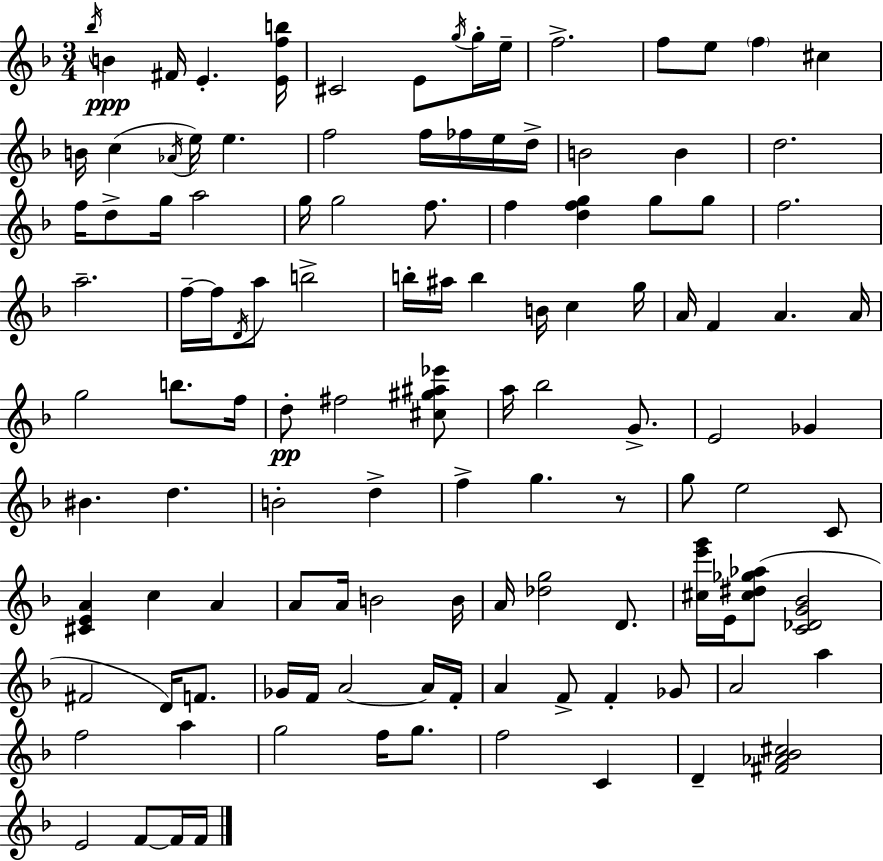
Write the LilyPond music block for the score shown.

{
  \clef treble
  \numericTimeSignature
  \time 3/4
  \key d \minor
  \acciaccatura { bes''16 }\ppp b'4 fis'16 e'4.-. <e' f'' b''>16 | cis'2 e'8 \acciaccatura { g''16 } g''16-. e''16-- | f''2.-> | f''8 e''8 \parenthesize f''4 cis''4 | \break b'16 c''4( \acciaccatura { aes'16 } e''16) e''4. | f''2 f''16 fes''16 e''16 d''16-> | b'2 b'4 | d''2. | \break f''16 d''8-> g''16 a''2 | g''16 g''2 f''8. | f''4 <d'' f'' g''>4 g''8 g''8 | f''2. | \break a''2.-- | f''16--~ f''16 \acciaccatura { d'16 } a''8 b''2-> | b''16-. ais''16 b''4 b'16 c''4 g''16 | a'16 f'4 a'4. a'16 | \break g''2 b''8. f''16 | d''8-.\pp fis''2 <cis'' gis'' ais'' ees'''>8 | a''16 bes''2 g'8.-> | e'2 ges'4 | \break bis'4. d''4. | b'2-. d''4-> | f''4-> g''4. r8 | g''8 e''2 c'8 | \break <cis' e' a'>4 c''4 a'4 | a'8 a'16 b'2 b'16 | a'16 <des'' g''>2 d'8. | <cis'' e''' g'''>16 e'16 <cis'' dis'' ges'' aes''>8( <c' des' g' bes'>2 | \break fis'2 d'16) f'8. | ges'16 f'16 a'2~ a'16 f'16-. | a'4 f'8-> f'4-. ges'8 | a'2 a''4 | \break f''2 a''4 | g''2 f''16 g''8. | f''2 c'4 | d'4-- <fis' aes' bes' cis''>2 | \break e'2 f'8~ f'16 f'16 | \bar "|."
}